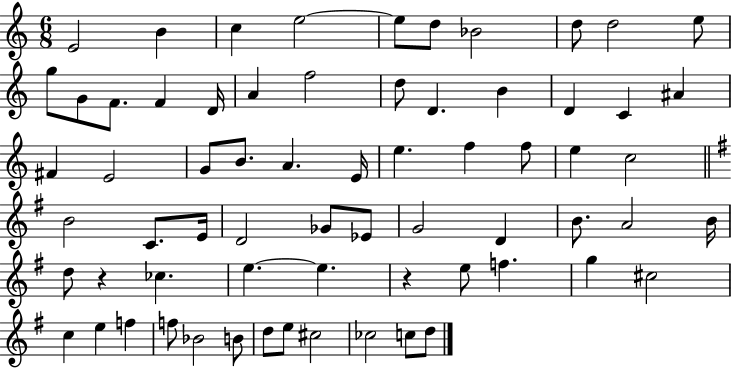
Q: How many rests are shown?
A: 2